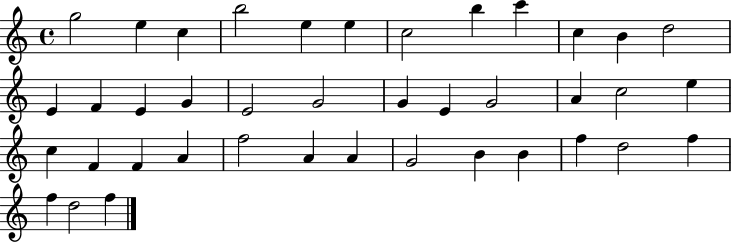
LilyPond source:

{
  \clef treble
  \time 4/4
  \defaultTimeSignature
  \key c \major
  g''2 e''4 c''4 | b''2 e''4 e''4 | c''2 b''4 c'''4 | c''4 b'4 d''2 | \break e'4 f'4 e'4 g'4 | e'2 g'2 | g'4 e'4 g'2 | a'4 c''2 e''4 | \break c''4 f'4 f'4 a'4 | f''2 a'4 a'4 | g'2 b'4 b'4 | f''4 d''2 f''4 | \break f''4 d''2 f''4 | \bar "|."
}